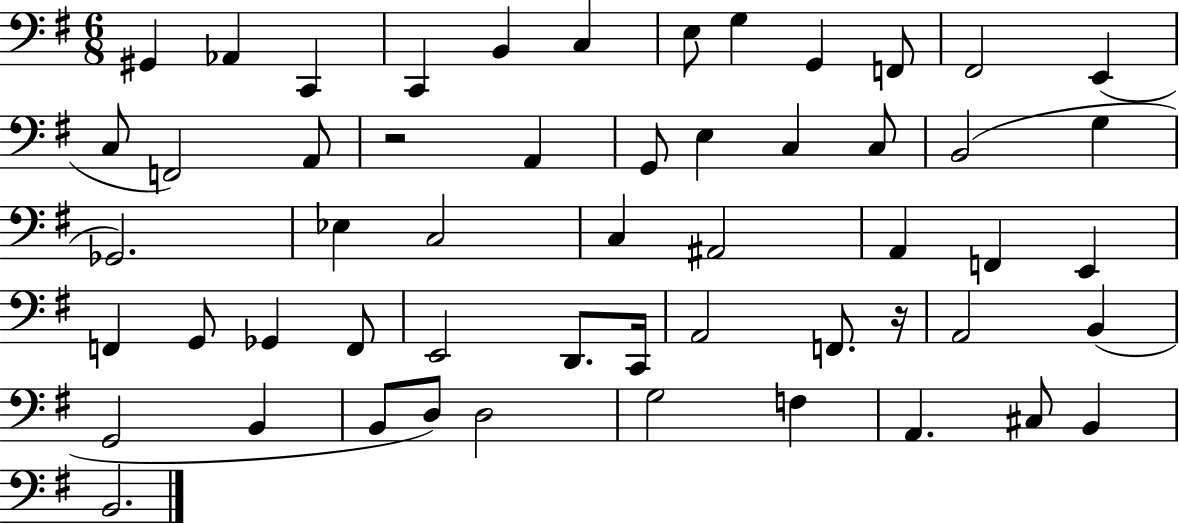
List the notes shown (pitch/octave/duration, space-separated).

G#2/q Ab2/q C2/q C2/q B2/q C3/q E3/e G3/q G2/q F2/e F#2/h E2/q C3/e F2/h A2/e R/h A2/q G2/e E3/q C3/q C3/e B2/h G3/q Gb2/h. Eb3/q C3/h C3/q A#2/h A2/q F2/q E2/q F2/q G2/e Gb2/q F2/e E2/h D2/e. C2/s A2/h F2/e. R/s A2/h B2/q G2/h B2/q B2/e D3/e D3/h G3/h F3/q A2/q. C#3/e B2/q B2/h.